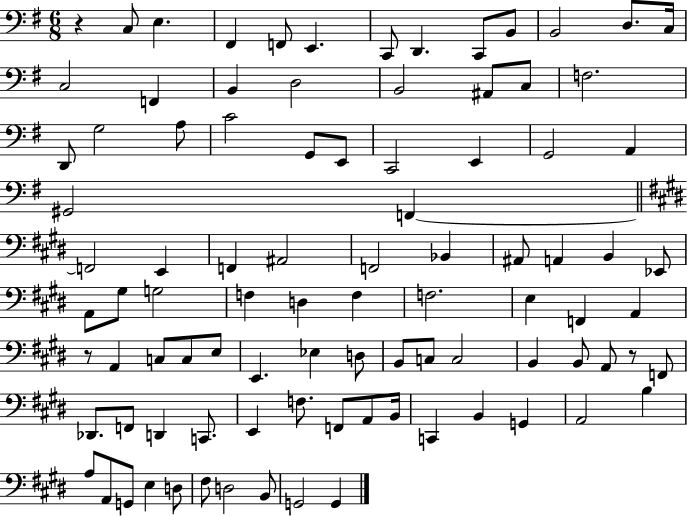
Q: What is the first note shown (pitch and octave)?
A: C3